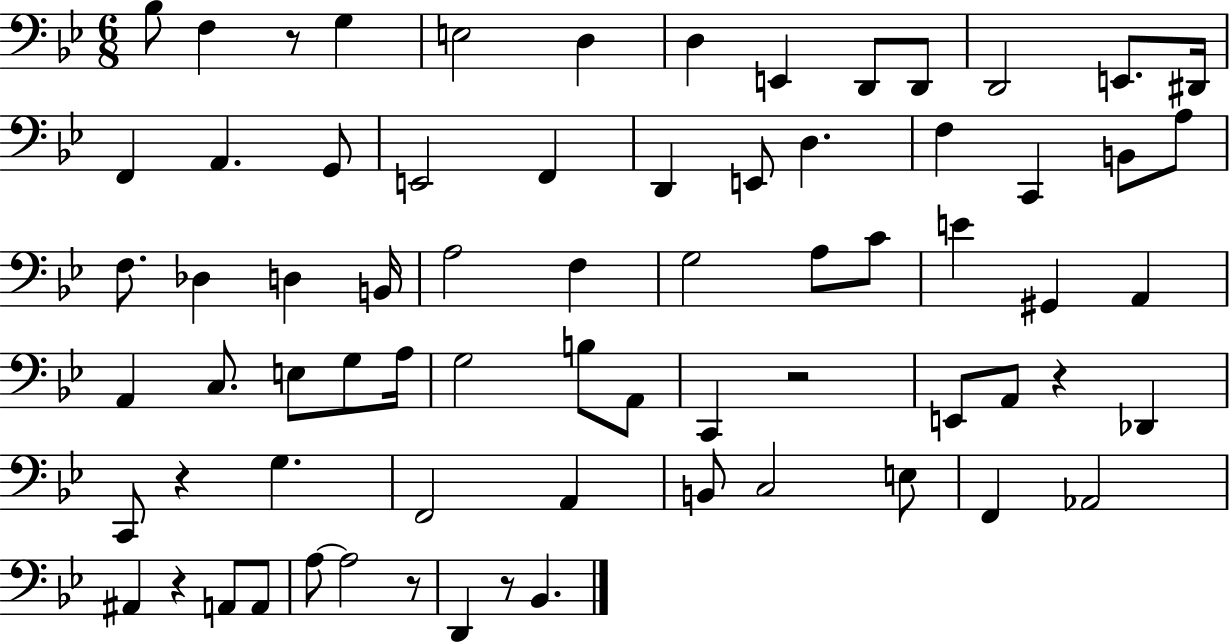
Bb3/e F3/q R/e G3/q E3/h D3/q D3/q E2/q D2/e D2/e D2/h E2/e. D#2/s F2/q A2/q. G2/e E2/h F2/q D2/q E2/e D3/q. F3/q C2/q B2/e A3/e F3/e. Db3/q D3/q B2/s A3/h F3/q G3/h A3/e C4/e E4/q G#2/q A2/q A2/q C3/e. E3/e G3/e A3/s G3/h B3/e A2/e C2/q R/h E2/e A2/e R/q Db2/q C2/e R/q G3/q. F2/h A2/q B2/e C3/h E3/e F2/q Ab2/h A#2/q R/q A2/e A2/e A3/e A3/h R/e D2/q R/e Bb2/q.